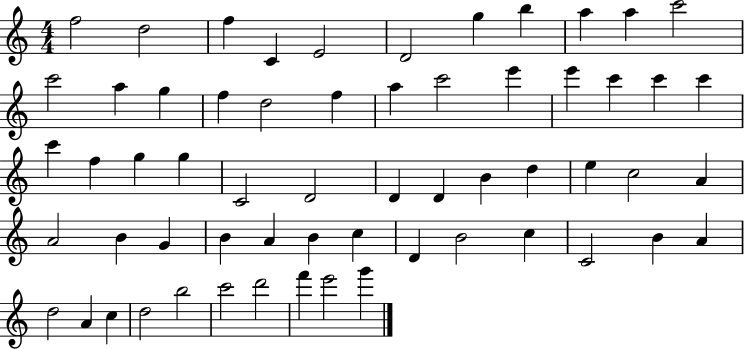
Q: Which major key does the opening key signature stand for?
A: C major